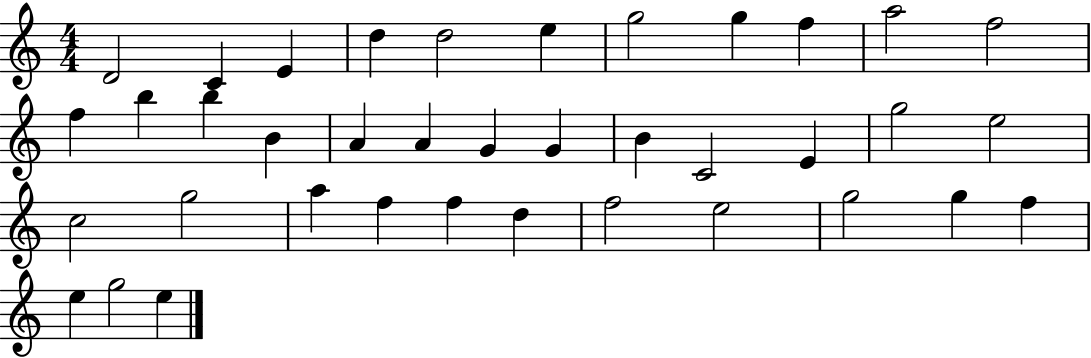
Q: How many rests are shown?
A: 0